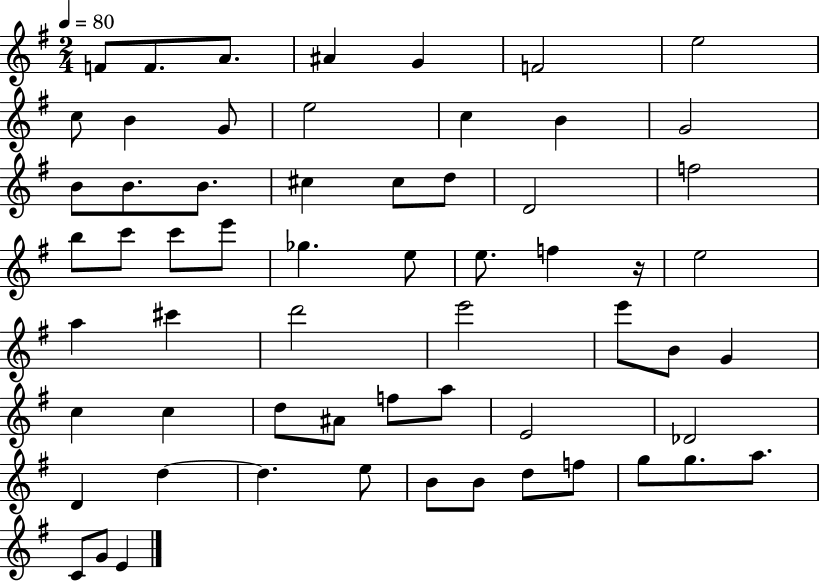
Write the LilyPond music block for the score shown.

{
  \clef treble
  \numericTimeSignature
  \time 2/4
  \key g \major
  \tempo 4 = 80
  f'8 f'8. a'8. | ais'4 g'4 | f'2 | e''2 | \break c''8 b'4 g'8 | e''2 | c''4 b'4 | g'2 | \break b'8 b'8. b'8. | cis''4 cis''8 d''8 | d'2 | f''2 | \break b''8 c'''8 c'''8 e'''8 | ges''4. e''8 | e''8. f''4 r16 | e''2 | \break a''4 cis'''4 | d'''2 | e'''2 | e'''8 b'8 g'4 | \break c''4 c''4 | d''8 ais'8 f''8 a''8 | e'2 | des'2 | \break d'4 d''4~ | d''4. e''8 | b'8 b'8 d''8 f''8 | g''8 g''8. a''8. | \break c'8 g'8 e'4 | \bar "|."
}